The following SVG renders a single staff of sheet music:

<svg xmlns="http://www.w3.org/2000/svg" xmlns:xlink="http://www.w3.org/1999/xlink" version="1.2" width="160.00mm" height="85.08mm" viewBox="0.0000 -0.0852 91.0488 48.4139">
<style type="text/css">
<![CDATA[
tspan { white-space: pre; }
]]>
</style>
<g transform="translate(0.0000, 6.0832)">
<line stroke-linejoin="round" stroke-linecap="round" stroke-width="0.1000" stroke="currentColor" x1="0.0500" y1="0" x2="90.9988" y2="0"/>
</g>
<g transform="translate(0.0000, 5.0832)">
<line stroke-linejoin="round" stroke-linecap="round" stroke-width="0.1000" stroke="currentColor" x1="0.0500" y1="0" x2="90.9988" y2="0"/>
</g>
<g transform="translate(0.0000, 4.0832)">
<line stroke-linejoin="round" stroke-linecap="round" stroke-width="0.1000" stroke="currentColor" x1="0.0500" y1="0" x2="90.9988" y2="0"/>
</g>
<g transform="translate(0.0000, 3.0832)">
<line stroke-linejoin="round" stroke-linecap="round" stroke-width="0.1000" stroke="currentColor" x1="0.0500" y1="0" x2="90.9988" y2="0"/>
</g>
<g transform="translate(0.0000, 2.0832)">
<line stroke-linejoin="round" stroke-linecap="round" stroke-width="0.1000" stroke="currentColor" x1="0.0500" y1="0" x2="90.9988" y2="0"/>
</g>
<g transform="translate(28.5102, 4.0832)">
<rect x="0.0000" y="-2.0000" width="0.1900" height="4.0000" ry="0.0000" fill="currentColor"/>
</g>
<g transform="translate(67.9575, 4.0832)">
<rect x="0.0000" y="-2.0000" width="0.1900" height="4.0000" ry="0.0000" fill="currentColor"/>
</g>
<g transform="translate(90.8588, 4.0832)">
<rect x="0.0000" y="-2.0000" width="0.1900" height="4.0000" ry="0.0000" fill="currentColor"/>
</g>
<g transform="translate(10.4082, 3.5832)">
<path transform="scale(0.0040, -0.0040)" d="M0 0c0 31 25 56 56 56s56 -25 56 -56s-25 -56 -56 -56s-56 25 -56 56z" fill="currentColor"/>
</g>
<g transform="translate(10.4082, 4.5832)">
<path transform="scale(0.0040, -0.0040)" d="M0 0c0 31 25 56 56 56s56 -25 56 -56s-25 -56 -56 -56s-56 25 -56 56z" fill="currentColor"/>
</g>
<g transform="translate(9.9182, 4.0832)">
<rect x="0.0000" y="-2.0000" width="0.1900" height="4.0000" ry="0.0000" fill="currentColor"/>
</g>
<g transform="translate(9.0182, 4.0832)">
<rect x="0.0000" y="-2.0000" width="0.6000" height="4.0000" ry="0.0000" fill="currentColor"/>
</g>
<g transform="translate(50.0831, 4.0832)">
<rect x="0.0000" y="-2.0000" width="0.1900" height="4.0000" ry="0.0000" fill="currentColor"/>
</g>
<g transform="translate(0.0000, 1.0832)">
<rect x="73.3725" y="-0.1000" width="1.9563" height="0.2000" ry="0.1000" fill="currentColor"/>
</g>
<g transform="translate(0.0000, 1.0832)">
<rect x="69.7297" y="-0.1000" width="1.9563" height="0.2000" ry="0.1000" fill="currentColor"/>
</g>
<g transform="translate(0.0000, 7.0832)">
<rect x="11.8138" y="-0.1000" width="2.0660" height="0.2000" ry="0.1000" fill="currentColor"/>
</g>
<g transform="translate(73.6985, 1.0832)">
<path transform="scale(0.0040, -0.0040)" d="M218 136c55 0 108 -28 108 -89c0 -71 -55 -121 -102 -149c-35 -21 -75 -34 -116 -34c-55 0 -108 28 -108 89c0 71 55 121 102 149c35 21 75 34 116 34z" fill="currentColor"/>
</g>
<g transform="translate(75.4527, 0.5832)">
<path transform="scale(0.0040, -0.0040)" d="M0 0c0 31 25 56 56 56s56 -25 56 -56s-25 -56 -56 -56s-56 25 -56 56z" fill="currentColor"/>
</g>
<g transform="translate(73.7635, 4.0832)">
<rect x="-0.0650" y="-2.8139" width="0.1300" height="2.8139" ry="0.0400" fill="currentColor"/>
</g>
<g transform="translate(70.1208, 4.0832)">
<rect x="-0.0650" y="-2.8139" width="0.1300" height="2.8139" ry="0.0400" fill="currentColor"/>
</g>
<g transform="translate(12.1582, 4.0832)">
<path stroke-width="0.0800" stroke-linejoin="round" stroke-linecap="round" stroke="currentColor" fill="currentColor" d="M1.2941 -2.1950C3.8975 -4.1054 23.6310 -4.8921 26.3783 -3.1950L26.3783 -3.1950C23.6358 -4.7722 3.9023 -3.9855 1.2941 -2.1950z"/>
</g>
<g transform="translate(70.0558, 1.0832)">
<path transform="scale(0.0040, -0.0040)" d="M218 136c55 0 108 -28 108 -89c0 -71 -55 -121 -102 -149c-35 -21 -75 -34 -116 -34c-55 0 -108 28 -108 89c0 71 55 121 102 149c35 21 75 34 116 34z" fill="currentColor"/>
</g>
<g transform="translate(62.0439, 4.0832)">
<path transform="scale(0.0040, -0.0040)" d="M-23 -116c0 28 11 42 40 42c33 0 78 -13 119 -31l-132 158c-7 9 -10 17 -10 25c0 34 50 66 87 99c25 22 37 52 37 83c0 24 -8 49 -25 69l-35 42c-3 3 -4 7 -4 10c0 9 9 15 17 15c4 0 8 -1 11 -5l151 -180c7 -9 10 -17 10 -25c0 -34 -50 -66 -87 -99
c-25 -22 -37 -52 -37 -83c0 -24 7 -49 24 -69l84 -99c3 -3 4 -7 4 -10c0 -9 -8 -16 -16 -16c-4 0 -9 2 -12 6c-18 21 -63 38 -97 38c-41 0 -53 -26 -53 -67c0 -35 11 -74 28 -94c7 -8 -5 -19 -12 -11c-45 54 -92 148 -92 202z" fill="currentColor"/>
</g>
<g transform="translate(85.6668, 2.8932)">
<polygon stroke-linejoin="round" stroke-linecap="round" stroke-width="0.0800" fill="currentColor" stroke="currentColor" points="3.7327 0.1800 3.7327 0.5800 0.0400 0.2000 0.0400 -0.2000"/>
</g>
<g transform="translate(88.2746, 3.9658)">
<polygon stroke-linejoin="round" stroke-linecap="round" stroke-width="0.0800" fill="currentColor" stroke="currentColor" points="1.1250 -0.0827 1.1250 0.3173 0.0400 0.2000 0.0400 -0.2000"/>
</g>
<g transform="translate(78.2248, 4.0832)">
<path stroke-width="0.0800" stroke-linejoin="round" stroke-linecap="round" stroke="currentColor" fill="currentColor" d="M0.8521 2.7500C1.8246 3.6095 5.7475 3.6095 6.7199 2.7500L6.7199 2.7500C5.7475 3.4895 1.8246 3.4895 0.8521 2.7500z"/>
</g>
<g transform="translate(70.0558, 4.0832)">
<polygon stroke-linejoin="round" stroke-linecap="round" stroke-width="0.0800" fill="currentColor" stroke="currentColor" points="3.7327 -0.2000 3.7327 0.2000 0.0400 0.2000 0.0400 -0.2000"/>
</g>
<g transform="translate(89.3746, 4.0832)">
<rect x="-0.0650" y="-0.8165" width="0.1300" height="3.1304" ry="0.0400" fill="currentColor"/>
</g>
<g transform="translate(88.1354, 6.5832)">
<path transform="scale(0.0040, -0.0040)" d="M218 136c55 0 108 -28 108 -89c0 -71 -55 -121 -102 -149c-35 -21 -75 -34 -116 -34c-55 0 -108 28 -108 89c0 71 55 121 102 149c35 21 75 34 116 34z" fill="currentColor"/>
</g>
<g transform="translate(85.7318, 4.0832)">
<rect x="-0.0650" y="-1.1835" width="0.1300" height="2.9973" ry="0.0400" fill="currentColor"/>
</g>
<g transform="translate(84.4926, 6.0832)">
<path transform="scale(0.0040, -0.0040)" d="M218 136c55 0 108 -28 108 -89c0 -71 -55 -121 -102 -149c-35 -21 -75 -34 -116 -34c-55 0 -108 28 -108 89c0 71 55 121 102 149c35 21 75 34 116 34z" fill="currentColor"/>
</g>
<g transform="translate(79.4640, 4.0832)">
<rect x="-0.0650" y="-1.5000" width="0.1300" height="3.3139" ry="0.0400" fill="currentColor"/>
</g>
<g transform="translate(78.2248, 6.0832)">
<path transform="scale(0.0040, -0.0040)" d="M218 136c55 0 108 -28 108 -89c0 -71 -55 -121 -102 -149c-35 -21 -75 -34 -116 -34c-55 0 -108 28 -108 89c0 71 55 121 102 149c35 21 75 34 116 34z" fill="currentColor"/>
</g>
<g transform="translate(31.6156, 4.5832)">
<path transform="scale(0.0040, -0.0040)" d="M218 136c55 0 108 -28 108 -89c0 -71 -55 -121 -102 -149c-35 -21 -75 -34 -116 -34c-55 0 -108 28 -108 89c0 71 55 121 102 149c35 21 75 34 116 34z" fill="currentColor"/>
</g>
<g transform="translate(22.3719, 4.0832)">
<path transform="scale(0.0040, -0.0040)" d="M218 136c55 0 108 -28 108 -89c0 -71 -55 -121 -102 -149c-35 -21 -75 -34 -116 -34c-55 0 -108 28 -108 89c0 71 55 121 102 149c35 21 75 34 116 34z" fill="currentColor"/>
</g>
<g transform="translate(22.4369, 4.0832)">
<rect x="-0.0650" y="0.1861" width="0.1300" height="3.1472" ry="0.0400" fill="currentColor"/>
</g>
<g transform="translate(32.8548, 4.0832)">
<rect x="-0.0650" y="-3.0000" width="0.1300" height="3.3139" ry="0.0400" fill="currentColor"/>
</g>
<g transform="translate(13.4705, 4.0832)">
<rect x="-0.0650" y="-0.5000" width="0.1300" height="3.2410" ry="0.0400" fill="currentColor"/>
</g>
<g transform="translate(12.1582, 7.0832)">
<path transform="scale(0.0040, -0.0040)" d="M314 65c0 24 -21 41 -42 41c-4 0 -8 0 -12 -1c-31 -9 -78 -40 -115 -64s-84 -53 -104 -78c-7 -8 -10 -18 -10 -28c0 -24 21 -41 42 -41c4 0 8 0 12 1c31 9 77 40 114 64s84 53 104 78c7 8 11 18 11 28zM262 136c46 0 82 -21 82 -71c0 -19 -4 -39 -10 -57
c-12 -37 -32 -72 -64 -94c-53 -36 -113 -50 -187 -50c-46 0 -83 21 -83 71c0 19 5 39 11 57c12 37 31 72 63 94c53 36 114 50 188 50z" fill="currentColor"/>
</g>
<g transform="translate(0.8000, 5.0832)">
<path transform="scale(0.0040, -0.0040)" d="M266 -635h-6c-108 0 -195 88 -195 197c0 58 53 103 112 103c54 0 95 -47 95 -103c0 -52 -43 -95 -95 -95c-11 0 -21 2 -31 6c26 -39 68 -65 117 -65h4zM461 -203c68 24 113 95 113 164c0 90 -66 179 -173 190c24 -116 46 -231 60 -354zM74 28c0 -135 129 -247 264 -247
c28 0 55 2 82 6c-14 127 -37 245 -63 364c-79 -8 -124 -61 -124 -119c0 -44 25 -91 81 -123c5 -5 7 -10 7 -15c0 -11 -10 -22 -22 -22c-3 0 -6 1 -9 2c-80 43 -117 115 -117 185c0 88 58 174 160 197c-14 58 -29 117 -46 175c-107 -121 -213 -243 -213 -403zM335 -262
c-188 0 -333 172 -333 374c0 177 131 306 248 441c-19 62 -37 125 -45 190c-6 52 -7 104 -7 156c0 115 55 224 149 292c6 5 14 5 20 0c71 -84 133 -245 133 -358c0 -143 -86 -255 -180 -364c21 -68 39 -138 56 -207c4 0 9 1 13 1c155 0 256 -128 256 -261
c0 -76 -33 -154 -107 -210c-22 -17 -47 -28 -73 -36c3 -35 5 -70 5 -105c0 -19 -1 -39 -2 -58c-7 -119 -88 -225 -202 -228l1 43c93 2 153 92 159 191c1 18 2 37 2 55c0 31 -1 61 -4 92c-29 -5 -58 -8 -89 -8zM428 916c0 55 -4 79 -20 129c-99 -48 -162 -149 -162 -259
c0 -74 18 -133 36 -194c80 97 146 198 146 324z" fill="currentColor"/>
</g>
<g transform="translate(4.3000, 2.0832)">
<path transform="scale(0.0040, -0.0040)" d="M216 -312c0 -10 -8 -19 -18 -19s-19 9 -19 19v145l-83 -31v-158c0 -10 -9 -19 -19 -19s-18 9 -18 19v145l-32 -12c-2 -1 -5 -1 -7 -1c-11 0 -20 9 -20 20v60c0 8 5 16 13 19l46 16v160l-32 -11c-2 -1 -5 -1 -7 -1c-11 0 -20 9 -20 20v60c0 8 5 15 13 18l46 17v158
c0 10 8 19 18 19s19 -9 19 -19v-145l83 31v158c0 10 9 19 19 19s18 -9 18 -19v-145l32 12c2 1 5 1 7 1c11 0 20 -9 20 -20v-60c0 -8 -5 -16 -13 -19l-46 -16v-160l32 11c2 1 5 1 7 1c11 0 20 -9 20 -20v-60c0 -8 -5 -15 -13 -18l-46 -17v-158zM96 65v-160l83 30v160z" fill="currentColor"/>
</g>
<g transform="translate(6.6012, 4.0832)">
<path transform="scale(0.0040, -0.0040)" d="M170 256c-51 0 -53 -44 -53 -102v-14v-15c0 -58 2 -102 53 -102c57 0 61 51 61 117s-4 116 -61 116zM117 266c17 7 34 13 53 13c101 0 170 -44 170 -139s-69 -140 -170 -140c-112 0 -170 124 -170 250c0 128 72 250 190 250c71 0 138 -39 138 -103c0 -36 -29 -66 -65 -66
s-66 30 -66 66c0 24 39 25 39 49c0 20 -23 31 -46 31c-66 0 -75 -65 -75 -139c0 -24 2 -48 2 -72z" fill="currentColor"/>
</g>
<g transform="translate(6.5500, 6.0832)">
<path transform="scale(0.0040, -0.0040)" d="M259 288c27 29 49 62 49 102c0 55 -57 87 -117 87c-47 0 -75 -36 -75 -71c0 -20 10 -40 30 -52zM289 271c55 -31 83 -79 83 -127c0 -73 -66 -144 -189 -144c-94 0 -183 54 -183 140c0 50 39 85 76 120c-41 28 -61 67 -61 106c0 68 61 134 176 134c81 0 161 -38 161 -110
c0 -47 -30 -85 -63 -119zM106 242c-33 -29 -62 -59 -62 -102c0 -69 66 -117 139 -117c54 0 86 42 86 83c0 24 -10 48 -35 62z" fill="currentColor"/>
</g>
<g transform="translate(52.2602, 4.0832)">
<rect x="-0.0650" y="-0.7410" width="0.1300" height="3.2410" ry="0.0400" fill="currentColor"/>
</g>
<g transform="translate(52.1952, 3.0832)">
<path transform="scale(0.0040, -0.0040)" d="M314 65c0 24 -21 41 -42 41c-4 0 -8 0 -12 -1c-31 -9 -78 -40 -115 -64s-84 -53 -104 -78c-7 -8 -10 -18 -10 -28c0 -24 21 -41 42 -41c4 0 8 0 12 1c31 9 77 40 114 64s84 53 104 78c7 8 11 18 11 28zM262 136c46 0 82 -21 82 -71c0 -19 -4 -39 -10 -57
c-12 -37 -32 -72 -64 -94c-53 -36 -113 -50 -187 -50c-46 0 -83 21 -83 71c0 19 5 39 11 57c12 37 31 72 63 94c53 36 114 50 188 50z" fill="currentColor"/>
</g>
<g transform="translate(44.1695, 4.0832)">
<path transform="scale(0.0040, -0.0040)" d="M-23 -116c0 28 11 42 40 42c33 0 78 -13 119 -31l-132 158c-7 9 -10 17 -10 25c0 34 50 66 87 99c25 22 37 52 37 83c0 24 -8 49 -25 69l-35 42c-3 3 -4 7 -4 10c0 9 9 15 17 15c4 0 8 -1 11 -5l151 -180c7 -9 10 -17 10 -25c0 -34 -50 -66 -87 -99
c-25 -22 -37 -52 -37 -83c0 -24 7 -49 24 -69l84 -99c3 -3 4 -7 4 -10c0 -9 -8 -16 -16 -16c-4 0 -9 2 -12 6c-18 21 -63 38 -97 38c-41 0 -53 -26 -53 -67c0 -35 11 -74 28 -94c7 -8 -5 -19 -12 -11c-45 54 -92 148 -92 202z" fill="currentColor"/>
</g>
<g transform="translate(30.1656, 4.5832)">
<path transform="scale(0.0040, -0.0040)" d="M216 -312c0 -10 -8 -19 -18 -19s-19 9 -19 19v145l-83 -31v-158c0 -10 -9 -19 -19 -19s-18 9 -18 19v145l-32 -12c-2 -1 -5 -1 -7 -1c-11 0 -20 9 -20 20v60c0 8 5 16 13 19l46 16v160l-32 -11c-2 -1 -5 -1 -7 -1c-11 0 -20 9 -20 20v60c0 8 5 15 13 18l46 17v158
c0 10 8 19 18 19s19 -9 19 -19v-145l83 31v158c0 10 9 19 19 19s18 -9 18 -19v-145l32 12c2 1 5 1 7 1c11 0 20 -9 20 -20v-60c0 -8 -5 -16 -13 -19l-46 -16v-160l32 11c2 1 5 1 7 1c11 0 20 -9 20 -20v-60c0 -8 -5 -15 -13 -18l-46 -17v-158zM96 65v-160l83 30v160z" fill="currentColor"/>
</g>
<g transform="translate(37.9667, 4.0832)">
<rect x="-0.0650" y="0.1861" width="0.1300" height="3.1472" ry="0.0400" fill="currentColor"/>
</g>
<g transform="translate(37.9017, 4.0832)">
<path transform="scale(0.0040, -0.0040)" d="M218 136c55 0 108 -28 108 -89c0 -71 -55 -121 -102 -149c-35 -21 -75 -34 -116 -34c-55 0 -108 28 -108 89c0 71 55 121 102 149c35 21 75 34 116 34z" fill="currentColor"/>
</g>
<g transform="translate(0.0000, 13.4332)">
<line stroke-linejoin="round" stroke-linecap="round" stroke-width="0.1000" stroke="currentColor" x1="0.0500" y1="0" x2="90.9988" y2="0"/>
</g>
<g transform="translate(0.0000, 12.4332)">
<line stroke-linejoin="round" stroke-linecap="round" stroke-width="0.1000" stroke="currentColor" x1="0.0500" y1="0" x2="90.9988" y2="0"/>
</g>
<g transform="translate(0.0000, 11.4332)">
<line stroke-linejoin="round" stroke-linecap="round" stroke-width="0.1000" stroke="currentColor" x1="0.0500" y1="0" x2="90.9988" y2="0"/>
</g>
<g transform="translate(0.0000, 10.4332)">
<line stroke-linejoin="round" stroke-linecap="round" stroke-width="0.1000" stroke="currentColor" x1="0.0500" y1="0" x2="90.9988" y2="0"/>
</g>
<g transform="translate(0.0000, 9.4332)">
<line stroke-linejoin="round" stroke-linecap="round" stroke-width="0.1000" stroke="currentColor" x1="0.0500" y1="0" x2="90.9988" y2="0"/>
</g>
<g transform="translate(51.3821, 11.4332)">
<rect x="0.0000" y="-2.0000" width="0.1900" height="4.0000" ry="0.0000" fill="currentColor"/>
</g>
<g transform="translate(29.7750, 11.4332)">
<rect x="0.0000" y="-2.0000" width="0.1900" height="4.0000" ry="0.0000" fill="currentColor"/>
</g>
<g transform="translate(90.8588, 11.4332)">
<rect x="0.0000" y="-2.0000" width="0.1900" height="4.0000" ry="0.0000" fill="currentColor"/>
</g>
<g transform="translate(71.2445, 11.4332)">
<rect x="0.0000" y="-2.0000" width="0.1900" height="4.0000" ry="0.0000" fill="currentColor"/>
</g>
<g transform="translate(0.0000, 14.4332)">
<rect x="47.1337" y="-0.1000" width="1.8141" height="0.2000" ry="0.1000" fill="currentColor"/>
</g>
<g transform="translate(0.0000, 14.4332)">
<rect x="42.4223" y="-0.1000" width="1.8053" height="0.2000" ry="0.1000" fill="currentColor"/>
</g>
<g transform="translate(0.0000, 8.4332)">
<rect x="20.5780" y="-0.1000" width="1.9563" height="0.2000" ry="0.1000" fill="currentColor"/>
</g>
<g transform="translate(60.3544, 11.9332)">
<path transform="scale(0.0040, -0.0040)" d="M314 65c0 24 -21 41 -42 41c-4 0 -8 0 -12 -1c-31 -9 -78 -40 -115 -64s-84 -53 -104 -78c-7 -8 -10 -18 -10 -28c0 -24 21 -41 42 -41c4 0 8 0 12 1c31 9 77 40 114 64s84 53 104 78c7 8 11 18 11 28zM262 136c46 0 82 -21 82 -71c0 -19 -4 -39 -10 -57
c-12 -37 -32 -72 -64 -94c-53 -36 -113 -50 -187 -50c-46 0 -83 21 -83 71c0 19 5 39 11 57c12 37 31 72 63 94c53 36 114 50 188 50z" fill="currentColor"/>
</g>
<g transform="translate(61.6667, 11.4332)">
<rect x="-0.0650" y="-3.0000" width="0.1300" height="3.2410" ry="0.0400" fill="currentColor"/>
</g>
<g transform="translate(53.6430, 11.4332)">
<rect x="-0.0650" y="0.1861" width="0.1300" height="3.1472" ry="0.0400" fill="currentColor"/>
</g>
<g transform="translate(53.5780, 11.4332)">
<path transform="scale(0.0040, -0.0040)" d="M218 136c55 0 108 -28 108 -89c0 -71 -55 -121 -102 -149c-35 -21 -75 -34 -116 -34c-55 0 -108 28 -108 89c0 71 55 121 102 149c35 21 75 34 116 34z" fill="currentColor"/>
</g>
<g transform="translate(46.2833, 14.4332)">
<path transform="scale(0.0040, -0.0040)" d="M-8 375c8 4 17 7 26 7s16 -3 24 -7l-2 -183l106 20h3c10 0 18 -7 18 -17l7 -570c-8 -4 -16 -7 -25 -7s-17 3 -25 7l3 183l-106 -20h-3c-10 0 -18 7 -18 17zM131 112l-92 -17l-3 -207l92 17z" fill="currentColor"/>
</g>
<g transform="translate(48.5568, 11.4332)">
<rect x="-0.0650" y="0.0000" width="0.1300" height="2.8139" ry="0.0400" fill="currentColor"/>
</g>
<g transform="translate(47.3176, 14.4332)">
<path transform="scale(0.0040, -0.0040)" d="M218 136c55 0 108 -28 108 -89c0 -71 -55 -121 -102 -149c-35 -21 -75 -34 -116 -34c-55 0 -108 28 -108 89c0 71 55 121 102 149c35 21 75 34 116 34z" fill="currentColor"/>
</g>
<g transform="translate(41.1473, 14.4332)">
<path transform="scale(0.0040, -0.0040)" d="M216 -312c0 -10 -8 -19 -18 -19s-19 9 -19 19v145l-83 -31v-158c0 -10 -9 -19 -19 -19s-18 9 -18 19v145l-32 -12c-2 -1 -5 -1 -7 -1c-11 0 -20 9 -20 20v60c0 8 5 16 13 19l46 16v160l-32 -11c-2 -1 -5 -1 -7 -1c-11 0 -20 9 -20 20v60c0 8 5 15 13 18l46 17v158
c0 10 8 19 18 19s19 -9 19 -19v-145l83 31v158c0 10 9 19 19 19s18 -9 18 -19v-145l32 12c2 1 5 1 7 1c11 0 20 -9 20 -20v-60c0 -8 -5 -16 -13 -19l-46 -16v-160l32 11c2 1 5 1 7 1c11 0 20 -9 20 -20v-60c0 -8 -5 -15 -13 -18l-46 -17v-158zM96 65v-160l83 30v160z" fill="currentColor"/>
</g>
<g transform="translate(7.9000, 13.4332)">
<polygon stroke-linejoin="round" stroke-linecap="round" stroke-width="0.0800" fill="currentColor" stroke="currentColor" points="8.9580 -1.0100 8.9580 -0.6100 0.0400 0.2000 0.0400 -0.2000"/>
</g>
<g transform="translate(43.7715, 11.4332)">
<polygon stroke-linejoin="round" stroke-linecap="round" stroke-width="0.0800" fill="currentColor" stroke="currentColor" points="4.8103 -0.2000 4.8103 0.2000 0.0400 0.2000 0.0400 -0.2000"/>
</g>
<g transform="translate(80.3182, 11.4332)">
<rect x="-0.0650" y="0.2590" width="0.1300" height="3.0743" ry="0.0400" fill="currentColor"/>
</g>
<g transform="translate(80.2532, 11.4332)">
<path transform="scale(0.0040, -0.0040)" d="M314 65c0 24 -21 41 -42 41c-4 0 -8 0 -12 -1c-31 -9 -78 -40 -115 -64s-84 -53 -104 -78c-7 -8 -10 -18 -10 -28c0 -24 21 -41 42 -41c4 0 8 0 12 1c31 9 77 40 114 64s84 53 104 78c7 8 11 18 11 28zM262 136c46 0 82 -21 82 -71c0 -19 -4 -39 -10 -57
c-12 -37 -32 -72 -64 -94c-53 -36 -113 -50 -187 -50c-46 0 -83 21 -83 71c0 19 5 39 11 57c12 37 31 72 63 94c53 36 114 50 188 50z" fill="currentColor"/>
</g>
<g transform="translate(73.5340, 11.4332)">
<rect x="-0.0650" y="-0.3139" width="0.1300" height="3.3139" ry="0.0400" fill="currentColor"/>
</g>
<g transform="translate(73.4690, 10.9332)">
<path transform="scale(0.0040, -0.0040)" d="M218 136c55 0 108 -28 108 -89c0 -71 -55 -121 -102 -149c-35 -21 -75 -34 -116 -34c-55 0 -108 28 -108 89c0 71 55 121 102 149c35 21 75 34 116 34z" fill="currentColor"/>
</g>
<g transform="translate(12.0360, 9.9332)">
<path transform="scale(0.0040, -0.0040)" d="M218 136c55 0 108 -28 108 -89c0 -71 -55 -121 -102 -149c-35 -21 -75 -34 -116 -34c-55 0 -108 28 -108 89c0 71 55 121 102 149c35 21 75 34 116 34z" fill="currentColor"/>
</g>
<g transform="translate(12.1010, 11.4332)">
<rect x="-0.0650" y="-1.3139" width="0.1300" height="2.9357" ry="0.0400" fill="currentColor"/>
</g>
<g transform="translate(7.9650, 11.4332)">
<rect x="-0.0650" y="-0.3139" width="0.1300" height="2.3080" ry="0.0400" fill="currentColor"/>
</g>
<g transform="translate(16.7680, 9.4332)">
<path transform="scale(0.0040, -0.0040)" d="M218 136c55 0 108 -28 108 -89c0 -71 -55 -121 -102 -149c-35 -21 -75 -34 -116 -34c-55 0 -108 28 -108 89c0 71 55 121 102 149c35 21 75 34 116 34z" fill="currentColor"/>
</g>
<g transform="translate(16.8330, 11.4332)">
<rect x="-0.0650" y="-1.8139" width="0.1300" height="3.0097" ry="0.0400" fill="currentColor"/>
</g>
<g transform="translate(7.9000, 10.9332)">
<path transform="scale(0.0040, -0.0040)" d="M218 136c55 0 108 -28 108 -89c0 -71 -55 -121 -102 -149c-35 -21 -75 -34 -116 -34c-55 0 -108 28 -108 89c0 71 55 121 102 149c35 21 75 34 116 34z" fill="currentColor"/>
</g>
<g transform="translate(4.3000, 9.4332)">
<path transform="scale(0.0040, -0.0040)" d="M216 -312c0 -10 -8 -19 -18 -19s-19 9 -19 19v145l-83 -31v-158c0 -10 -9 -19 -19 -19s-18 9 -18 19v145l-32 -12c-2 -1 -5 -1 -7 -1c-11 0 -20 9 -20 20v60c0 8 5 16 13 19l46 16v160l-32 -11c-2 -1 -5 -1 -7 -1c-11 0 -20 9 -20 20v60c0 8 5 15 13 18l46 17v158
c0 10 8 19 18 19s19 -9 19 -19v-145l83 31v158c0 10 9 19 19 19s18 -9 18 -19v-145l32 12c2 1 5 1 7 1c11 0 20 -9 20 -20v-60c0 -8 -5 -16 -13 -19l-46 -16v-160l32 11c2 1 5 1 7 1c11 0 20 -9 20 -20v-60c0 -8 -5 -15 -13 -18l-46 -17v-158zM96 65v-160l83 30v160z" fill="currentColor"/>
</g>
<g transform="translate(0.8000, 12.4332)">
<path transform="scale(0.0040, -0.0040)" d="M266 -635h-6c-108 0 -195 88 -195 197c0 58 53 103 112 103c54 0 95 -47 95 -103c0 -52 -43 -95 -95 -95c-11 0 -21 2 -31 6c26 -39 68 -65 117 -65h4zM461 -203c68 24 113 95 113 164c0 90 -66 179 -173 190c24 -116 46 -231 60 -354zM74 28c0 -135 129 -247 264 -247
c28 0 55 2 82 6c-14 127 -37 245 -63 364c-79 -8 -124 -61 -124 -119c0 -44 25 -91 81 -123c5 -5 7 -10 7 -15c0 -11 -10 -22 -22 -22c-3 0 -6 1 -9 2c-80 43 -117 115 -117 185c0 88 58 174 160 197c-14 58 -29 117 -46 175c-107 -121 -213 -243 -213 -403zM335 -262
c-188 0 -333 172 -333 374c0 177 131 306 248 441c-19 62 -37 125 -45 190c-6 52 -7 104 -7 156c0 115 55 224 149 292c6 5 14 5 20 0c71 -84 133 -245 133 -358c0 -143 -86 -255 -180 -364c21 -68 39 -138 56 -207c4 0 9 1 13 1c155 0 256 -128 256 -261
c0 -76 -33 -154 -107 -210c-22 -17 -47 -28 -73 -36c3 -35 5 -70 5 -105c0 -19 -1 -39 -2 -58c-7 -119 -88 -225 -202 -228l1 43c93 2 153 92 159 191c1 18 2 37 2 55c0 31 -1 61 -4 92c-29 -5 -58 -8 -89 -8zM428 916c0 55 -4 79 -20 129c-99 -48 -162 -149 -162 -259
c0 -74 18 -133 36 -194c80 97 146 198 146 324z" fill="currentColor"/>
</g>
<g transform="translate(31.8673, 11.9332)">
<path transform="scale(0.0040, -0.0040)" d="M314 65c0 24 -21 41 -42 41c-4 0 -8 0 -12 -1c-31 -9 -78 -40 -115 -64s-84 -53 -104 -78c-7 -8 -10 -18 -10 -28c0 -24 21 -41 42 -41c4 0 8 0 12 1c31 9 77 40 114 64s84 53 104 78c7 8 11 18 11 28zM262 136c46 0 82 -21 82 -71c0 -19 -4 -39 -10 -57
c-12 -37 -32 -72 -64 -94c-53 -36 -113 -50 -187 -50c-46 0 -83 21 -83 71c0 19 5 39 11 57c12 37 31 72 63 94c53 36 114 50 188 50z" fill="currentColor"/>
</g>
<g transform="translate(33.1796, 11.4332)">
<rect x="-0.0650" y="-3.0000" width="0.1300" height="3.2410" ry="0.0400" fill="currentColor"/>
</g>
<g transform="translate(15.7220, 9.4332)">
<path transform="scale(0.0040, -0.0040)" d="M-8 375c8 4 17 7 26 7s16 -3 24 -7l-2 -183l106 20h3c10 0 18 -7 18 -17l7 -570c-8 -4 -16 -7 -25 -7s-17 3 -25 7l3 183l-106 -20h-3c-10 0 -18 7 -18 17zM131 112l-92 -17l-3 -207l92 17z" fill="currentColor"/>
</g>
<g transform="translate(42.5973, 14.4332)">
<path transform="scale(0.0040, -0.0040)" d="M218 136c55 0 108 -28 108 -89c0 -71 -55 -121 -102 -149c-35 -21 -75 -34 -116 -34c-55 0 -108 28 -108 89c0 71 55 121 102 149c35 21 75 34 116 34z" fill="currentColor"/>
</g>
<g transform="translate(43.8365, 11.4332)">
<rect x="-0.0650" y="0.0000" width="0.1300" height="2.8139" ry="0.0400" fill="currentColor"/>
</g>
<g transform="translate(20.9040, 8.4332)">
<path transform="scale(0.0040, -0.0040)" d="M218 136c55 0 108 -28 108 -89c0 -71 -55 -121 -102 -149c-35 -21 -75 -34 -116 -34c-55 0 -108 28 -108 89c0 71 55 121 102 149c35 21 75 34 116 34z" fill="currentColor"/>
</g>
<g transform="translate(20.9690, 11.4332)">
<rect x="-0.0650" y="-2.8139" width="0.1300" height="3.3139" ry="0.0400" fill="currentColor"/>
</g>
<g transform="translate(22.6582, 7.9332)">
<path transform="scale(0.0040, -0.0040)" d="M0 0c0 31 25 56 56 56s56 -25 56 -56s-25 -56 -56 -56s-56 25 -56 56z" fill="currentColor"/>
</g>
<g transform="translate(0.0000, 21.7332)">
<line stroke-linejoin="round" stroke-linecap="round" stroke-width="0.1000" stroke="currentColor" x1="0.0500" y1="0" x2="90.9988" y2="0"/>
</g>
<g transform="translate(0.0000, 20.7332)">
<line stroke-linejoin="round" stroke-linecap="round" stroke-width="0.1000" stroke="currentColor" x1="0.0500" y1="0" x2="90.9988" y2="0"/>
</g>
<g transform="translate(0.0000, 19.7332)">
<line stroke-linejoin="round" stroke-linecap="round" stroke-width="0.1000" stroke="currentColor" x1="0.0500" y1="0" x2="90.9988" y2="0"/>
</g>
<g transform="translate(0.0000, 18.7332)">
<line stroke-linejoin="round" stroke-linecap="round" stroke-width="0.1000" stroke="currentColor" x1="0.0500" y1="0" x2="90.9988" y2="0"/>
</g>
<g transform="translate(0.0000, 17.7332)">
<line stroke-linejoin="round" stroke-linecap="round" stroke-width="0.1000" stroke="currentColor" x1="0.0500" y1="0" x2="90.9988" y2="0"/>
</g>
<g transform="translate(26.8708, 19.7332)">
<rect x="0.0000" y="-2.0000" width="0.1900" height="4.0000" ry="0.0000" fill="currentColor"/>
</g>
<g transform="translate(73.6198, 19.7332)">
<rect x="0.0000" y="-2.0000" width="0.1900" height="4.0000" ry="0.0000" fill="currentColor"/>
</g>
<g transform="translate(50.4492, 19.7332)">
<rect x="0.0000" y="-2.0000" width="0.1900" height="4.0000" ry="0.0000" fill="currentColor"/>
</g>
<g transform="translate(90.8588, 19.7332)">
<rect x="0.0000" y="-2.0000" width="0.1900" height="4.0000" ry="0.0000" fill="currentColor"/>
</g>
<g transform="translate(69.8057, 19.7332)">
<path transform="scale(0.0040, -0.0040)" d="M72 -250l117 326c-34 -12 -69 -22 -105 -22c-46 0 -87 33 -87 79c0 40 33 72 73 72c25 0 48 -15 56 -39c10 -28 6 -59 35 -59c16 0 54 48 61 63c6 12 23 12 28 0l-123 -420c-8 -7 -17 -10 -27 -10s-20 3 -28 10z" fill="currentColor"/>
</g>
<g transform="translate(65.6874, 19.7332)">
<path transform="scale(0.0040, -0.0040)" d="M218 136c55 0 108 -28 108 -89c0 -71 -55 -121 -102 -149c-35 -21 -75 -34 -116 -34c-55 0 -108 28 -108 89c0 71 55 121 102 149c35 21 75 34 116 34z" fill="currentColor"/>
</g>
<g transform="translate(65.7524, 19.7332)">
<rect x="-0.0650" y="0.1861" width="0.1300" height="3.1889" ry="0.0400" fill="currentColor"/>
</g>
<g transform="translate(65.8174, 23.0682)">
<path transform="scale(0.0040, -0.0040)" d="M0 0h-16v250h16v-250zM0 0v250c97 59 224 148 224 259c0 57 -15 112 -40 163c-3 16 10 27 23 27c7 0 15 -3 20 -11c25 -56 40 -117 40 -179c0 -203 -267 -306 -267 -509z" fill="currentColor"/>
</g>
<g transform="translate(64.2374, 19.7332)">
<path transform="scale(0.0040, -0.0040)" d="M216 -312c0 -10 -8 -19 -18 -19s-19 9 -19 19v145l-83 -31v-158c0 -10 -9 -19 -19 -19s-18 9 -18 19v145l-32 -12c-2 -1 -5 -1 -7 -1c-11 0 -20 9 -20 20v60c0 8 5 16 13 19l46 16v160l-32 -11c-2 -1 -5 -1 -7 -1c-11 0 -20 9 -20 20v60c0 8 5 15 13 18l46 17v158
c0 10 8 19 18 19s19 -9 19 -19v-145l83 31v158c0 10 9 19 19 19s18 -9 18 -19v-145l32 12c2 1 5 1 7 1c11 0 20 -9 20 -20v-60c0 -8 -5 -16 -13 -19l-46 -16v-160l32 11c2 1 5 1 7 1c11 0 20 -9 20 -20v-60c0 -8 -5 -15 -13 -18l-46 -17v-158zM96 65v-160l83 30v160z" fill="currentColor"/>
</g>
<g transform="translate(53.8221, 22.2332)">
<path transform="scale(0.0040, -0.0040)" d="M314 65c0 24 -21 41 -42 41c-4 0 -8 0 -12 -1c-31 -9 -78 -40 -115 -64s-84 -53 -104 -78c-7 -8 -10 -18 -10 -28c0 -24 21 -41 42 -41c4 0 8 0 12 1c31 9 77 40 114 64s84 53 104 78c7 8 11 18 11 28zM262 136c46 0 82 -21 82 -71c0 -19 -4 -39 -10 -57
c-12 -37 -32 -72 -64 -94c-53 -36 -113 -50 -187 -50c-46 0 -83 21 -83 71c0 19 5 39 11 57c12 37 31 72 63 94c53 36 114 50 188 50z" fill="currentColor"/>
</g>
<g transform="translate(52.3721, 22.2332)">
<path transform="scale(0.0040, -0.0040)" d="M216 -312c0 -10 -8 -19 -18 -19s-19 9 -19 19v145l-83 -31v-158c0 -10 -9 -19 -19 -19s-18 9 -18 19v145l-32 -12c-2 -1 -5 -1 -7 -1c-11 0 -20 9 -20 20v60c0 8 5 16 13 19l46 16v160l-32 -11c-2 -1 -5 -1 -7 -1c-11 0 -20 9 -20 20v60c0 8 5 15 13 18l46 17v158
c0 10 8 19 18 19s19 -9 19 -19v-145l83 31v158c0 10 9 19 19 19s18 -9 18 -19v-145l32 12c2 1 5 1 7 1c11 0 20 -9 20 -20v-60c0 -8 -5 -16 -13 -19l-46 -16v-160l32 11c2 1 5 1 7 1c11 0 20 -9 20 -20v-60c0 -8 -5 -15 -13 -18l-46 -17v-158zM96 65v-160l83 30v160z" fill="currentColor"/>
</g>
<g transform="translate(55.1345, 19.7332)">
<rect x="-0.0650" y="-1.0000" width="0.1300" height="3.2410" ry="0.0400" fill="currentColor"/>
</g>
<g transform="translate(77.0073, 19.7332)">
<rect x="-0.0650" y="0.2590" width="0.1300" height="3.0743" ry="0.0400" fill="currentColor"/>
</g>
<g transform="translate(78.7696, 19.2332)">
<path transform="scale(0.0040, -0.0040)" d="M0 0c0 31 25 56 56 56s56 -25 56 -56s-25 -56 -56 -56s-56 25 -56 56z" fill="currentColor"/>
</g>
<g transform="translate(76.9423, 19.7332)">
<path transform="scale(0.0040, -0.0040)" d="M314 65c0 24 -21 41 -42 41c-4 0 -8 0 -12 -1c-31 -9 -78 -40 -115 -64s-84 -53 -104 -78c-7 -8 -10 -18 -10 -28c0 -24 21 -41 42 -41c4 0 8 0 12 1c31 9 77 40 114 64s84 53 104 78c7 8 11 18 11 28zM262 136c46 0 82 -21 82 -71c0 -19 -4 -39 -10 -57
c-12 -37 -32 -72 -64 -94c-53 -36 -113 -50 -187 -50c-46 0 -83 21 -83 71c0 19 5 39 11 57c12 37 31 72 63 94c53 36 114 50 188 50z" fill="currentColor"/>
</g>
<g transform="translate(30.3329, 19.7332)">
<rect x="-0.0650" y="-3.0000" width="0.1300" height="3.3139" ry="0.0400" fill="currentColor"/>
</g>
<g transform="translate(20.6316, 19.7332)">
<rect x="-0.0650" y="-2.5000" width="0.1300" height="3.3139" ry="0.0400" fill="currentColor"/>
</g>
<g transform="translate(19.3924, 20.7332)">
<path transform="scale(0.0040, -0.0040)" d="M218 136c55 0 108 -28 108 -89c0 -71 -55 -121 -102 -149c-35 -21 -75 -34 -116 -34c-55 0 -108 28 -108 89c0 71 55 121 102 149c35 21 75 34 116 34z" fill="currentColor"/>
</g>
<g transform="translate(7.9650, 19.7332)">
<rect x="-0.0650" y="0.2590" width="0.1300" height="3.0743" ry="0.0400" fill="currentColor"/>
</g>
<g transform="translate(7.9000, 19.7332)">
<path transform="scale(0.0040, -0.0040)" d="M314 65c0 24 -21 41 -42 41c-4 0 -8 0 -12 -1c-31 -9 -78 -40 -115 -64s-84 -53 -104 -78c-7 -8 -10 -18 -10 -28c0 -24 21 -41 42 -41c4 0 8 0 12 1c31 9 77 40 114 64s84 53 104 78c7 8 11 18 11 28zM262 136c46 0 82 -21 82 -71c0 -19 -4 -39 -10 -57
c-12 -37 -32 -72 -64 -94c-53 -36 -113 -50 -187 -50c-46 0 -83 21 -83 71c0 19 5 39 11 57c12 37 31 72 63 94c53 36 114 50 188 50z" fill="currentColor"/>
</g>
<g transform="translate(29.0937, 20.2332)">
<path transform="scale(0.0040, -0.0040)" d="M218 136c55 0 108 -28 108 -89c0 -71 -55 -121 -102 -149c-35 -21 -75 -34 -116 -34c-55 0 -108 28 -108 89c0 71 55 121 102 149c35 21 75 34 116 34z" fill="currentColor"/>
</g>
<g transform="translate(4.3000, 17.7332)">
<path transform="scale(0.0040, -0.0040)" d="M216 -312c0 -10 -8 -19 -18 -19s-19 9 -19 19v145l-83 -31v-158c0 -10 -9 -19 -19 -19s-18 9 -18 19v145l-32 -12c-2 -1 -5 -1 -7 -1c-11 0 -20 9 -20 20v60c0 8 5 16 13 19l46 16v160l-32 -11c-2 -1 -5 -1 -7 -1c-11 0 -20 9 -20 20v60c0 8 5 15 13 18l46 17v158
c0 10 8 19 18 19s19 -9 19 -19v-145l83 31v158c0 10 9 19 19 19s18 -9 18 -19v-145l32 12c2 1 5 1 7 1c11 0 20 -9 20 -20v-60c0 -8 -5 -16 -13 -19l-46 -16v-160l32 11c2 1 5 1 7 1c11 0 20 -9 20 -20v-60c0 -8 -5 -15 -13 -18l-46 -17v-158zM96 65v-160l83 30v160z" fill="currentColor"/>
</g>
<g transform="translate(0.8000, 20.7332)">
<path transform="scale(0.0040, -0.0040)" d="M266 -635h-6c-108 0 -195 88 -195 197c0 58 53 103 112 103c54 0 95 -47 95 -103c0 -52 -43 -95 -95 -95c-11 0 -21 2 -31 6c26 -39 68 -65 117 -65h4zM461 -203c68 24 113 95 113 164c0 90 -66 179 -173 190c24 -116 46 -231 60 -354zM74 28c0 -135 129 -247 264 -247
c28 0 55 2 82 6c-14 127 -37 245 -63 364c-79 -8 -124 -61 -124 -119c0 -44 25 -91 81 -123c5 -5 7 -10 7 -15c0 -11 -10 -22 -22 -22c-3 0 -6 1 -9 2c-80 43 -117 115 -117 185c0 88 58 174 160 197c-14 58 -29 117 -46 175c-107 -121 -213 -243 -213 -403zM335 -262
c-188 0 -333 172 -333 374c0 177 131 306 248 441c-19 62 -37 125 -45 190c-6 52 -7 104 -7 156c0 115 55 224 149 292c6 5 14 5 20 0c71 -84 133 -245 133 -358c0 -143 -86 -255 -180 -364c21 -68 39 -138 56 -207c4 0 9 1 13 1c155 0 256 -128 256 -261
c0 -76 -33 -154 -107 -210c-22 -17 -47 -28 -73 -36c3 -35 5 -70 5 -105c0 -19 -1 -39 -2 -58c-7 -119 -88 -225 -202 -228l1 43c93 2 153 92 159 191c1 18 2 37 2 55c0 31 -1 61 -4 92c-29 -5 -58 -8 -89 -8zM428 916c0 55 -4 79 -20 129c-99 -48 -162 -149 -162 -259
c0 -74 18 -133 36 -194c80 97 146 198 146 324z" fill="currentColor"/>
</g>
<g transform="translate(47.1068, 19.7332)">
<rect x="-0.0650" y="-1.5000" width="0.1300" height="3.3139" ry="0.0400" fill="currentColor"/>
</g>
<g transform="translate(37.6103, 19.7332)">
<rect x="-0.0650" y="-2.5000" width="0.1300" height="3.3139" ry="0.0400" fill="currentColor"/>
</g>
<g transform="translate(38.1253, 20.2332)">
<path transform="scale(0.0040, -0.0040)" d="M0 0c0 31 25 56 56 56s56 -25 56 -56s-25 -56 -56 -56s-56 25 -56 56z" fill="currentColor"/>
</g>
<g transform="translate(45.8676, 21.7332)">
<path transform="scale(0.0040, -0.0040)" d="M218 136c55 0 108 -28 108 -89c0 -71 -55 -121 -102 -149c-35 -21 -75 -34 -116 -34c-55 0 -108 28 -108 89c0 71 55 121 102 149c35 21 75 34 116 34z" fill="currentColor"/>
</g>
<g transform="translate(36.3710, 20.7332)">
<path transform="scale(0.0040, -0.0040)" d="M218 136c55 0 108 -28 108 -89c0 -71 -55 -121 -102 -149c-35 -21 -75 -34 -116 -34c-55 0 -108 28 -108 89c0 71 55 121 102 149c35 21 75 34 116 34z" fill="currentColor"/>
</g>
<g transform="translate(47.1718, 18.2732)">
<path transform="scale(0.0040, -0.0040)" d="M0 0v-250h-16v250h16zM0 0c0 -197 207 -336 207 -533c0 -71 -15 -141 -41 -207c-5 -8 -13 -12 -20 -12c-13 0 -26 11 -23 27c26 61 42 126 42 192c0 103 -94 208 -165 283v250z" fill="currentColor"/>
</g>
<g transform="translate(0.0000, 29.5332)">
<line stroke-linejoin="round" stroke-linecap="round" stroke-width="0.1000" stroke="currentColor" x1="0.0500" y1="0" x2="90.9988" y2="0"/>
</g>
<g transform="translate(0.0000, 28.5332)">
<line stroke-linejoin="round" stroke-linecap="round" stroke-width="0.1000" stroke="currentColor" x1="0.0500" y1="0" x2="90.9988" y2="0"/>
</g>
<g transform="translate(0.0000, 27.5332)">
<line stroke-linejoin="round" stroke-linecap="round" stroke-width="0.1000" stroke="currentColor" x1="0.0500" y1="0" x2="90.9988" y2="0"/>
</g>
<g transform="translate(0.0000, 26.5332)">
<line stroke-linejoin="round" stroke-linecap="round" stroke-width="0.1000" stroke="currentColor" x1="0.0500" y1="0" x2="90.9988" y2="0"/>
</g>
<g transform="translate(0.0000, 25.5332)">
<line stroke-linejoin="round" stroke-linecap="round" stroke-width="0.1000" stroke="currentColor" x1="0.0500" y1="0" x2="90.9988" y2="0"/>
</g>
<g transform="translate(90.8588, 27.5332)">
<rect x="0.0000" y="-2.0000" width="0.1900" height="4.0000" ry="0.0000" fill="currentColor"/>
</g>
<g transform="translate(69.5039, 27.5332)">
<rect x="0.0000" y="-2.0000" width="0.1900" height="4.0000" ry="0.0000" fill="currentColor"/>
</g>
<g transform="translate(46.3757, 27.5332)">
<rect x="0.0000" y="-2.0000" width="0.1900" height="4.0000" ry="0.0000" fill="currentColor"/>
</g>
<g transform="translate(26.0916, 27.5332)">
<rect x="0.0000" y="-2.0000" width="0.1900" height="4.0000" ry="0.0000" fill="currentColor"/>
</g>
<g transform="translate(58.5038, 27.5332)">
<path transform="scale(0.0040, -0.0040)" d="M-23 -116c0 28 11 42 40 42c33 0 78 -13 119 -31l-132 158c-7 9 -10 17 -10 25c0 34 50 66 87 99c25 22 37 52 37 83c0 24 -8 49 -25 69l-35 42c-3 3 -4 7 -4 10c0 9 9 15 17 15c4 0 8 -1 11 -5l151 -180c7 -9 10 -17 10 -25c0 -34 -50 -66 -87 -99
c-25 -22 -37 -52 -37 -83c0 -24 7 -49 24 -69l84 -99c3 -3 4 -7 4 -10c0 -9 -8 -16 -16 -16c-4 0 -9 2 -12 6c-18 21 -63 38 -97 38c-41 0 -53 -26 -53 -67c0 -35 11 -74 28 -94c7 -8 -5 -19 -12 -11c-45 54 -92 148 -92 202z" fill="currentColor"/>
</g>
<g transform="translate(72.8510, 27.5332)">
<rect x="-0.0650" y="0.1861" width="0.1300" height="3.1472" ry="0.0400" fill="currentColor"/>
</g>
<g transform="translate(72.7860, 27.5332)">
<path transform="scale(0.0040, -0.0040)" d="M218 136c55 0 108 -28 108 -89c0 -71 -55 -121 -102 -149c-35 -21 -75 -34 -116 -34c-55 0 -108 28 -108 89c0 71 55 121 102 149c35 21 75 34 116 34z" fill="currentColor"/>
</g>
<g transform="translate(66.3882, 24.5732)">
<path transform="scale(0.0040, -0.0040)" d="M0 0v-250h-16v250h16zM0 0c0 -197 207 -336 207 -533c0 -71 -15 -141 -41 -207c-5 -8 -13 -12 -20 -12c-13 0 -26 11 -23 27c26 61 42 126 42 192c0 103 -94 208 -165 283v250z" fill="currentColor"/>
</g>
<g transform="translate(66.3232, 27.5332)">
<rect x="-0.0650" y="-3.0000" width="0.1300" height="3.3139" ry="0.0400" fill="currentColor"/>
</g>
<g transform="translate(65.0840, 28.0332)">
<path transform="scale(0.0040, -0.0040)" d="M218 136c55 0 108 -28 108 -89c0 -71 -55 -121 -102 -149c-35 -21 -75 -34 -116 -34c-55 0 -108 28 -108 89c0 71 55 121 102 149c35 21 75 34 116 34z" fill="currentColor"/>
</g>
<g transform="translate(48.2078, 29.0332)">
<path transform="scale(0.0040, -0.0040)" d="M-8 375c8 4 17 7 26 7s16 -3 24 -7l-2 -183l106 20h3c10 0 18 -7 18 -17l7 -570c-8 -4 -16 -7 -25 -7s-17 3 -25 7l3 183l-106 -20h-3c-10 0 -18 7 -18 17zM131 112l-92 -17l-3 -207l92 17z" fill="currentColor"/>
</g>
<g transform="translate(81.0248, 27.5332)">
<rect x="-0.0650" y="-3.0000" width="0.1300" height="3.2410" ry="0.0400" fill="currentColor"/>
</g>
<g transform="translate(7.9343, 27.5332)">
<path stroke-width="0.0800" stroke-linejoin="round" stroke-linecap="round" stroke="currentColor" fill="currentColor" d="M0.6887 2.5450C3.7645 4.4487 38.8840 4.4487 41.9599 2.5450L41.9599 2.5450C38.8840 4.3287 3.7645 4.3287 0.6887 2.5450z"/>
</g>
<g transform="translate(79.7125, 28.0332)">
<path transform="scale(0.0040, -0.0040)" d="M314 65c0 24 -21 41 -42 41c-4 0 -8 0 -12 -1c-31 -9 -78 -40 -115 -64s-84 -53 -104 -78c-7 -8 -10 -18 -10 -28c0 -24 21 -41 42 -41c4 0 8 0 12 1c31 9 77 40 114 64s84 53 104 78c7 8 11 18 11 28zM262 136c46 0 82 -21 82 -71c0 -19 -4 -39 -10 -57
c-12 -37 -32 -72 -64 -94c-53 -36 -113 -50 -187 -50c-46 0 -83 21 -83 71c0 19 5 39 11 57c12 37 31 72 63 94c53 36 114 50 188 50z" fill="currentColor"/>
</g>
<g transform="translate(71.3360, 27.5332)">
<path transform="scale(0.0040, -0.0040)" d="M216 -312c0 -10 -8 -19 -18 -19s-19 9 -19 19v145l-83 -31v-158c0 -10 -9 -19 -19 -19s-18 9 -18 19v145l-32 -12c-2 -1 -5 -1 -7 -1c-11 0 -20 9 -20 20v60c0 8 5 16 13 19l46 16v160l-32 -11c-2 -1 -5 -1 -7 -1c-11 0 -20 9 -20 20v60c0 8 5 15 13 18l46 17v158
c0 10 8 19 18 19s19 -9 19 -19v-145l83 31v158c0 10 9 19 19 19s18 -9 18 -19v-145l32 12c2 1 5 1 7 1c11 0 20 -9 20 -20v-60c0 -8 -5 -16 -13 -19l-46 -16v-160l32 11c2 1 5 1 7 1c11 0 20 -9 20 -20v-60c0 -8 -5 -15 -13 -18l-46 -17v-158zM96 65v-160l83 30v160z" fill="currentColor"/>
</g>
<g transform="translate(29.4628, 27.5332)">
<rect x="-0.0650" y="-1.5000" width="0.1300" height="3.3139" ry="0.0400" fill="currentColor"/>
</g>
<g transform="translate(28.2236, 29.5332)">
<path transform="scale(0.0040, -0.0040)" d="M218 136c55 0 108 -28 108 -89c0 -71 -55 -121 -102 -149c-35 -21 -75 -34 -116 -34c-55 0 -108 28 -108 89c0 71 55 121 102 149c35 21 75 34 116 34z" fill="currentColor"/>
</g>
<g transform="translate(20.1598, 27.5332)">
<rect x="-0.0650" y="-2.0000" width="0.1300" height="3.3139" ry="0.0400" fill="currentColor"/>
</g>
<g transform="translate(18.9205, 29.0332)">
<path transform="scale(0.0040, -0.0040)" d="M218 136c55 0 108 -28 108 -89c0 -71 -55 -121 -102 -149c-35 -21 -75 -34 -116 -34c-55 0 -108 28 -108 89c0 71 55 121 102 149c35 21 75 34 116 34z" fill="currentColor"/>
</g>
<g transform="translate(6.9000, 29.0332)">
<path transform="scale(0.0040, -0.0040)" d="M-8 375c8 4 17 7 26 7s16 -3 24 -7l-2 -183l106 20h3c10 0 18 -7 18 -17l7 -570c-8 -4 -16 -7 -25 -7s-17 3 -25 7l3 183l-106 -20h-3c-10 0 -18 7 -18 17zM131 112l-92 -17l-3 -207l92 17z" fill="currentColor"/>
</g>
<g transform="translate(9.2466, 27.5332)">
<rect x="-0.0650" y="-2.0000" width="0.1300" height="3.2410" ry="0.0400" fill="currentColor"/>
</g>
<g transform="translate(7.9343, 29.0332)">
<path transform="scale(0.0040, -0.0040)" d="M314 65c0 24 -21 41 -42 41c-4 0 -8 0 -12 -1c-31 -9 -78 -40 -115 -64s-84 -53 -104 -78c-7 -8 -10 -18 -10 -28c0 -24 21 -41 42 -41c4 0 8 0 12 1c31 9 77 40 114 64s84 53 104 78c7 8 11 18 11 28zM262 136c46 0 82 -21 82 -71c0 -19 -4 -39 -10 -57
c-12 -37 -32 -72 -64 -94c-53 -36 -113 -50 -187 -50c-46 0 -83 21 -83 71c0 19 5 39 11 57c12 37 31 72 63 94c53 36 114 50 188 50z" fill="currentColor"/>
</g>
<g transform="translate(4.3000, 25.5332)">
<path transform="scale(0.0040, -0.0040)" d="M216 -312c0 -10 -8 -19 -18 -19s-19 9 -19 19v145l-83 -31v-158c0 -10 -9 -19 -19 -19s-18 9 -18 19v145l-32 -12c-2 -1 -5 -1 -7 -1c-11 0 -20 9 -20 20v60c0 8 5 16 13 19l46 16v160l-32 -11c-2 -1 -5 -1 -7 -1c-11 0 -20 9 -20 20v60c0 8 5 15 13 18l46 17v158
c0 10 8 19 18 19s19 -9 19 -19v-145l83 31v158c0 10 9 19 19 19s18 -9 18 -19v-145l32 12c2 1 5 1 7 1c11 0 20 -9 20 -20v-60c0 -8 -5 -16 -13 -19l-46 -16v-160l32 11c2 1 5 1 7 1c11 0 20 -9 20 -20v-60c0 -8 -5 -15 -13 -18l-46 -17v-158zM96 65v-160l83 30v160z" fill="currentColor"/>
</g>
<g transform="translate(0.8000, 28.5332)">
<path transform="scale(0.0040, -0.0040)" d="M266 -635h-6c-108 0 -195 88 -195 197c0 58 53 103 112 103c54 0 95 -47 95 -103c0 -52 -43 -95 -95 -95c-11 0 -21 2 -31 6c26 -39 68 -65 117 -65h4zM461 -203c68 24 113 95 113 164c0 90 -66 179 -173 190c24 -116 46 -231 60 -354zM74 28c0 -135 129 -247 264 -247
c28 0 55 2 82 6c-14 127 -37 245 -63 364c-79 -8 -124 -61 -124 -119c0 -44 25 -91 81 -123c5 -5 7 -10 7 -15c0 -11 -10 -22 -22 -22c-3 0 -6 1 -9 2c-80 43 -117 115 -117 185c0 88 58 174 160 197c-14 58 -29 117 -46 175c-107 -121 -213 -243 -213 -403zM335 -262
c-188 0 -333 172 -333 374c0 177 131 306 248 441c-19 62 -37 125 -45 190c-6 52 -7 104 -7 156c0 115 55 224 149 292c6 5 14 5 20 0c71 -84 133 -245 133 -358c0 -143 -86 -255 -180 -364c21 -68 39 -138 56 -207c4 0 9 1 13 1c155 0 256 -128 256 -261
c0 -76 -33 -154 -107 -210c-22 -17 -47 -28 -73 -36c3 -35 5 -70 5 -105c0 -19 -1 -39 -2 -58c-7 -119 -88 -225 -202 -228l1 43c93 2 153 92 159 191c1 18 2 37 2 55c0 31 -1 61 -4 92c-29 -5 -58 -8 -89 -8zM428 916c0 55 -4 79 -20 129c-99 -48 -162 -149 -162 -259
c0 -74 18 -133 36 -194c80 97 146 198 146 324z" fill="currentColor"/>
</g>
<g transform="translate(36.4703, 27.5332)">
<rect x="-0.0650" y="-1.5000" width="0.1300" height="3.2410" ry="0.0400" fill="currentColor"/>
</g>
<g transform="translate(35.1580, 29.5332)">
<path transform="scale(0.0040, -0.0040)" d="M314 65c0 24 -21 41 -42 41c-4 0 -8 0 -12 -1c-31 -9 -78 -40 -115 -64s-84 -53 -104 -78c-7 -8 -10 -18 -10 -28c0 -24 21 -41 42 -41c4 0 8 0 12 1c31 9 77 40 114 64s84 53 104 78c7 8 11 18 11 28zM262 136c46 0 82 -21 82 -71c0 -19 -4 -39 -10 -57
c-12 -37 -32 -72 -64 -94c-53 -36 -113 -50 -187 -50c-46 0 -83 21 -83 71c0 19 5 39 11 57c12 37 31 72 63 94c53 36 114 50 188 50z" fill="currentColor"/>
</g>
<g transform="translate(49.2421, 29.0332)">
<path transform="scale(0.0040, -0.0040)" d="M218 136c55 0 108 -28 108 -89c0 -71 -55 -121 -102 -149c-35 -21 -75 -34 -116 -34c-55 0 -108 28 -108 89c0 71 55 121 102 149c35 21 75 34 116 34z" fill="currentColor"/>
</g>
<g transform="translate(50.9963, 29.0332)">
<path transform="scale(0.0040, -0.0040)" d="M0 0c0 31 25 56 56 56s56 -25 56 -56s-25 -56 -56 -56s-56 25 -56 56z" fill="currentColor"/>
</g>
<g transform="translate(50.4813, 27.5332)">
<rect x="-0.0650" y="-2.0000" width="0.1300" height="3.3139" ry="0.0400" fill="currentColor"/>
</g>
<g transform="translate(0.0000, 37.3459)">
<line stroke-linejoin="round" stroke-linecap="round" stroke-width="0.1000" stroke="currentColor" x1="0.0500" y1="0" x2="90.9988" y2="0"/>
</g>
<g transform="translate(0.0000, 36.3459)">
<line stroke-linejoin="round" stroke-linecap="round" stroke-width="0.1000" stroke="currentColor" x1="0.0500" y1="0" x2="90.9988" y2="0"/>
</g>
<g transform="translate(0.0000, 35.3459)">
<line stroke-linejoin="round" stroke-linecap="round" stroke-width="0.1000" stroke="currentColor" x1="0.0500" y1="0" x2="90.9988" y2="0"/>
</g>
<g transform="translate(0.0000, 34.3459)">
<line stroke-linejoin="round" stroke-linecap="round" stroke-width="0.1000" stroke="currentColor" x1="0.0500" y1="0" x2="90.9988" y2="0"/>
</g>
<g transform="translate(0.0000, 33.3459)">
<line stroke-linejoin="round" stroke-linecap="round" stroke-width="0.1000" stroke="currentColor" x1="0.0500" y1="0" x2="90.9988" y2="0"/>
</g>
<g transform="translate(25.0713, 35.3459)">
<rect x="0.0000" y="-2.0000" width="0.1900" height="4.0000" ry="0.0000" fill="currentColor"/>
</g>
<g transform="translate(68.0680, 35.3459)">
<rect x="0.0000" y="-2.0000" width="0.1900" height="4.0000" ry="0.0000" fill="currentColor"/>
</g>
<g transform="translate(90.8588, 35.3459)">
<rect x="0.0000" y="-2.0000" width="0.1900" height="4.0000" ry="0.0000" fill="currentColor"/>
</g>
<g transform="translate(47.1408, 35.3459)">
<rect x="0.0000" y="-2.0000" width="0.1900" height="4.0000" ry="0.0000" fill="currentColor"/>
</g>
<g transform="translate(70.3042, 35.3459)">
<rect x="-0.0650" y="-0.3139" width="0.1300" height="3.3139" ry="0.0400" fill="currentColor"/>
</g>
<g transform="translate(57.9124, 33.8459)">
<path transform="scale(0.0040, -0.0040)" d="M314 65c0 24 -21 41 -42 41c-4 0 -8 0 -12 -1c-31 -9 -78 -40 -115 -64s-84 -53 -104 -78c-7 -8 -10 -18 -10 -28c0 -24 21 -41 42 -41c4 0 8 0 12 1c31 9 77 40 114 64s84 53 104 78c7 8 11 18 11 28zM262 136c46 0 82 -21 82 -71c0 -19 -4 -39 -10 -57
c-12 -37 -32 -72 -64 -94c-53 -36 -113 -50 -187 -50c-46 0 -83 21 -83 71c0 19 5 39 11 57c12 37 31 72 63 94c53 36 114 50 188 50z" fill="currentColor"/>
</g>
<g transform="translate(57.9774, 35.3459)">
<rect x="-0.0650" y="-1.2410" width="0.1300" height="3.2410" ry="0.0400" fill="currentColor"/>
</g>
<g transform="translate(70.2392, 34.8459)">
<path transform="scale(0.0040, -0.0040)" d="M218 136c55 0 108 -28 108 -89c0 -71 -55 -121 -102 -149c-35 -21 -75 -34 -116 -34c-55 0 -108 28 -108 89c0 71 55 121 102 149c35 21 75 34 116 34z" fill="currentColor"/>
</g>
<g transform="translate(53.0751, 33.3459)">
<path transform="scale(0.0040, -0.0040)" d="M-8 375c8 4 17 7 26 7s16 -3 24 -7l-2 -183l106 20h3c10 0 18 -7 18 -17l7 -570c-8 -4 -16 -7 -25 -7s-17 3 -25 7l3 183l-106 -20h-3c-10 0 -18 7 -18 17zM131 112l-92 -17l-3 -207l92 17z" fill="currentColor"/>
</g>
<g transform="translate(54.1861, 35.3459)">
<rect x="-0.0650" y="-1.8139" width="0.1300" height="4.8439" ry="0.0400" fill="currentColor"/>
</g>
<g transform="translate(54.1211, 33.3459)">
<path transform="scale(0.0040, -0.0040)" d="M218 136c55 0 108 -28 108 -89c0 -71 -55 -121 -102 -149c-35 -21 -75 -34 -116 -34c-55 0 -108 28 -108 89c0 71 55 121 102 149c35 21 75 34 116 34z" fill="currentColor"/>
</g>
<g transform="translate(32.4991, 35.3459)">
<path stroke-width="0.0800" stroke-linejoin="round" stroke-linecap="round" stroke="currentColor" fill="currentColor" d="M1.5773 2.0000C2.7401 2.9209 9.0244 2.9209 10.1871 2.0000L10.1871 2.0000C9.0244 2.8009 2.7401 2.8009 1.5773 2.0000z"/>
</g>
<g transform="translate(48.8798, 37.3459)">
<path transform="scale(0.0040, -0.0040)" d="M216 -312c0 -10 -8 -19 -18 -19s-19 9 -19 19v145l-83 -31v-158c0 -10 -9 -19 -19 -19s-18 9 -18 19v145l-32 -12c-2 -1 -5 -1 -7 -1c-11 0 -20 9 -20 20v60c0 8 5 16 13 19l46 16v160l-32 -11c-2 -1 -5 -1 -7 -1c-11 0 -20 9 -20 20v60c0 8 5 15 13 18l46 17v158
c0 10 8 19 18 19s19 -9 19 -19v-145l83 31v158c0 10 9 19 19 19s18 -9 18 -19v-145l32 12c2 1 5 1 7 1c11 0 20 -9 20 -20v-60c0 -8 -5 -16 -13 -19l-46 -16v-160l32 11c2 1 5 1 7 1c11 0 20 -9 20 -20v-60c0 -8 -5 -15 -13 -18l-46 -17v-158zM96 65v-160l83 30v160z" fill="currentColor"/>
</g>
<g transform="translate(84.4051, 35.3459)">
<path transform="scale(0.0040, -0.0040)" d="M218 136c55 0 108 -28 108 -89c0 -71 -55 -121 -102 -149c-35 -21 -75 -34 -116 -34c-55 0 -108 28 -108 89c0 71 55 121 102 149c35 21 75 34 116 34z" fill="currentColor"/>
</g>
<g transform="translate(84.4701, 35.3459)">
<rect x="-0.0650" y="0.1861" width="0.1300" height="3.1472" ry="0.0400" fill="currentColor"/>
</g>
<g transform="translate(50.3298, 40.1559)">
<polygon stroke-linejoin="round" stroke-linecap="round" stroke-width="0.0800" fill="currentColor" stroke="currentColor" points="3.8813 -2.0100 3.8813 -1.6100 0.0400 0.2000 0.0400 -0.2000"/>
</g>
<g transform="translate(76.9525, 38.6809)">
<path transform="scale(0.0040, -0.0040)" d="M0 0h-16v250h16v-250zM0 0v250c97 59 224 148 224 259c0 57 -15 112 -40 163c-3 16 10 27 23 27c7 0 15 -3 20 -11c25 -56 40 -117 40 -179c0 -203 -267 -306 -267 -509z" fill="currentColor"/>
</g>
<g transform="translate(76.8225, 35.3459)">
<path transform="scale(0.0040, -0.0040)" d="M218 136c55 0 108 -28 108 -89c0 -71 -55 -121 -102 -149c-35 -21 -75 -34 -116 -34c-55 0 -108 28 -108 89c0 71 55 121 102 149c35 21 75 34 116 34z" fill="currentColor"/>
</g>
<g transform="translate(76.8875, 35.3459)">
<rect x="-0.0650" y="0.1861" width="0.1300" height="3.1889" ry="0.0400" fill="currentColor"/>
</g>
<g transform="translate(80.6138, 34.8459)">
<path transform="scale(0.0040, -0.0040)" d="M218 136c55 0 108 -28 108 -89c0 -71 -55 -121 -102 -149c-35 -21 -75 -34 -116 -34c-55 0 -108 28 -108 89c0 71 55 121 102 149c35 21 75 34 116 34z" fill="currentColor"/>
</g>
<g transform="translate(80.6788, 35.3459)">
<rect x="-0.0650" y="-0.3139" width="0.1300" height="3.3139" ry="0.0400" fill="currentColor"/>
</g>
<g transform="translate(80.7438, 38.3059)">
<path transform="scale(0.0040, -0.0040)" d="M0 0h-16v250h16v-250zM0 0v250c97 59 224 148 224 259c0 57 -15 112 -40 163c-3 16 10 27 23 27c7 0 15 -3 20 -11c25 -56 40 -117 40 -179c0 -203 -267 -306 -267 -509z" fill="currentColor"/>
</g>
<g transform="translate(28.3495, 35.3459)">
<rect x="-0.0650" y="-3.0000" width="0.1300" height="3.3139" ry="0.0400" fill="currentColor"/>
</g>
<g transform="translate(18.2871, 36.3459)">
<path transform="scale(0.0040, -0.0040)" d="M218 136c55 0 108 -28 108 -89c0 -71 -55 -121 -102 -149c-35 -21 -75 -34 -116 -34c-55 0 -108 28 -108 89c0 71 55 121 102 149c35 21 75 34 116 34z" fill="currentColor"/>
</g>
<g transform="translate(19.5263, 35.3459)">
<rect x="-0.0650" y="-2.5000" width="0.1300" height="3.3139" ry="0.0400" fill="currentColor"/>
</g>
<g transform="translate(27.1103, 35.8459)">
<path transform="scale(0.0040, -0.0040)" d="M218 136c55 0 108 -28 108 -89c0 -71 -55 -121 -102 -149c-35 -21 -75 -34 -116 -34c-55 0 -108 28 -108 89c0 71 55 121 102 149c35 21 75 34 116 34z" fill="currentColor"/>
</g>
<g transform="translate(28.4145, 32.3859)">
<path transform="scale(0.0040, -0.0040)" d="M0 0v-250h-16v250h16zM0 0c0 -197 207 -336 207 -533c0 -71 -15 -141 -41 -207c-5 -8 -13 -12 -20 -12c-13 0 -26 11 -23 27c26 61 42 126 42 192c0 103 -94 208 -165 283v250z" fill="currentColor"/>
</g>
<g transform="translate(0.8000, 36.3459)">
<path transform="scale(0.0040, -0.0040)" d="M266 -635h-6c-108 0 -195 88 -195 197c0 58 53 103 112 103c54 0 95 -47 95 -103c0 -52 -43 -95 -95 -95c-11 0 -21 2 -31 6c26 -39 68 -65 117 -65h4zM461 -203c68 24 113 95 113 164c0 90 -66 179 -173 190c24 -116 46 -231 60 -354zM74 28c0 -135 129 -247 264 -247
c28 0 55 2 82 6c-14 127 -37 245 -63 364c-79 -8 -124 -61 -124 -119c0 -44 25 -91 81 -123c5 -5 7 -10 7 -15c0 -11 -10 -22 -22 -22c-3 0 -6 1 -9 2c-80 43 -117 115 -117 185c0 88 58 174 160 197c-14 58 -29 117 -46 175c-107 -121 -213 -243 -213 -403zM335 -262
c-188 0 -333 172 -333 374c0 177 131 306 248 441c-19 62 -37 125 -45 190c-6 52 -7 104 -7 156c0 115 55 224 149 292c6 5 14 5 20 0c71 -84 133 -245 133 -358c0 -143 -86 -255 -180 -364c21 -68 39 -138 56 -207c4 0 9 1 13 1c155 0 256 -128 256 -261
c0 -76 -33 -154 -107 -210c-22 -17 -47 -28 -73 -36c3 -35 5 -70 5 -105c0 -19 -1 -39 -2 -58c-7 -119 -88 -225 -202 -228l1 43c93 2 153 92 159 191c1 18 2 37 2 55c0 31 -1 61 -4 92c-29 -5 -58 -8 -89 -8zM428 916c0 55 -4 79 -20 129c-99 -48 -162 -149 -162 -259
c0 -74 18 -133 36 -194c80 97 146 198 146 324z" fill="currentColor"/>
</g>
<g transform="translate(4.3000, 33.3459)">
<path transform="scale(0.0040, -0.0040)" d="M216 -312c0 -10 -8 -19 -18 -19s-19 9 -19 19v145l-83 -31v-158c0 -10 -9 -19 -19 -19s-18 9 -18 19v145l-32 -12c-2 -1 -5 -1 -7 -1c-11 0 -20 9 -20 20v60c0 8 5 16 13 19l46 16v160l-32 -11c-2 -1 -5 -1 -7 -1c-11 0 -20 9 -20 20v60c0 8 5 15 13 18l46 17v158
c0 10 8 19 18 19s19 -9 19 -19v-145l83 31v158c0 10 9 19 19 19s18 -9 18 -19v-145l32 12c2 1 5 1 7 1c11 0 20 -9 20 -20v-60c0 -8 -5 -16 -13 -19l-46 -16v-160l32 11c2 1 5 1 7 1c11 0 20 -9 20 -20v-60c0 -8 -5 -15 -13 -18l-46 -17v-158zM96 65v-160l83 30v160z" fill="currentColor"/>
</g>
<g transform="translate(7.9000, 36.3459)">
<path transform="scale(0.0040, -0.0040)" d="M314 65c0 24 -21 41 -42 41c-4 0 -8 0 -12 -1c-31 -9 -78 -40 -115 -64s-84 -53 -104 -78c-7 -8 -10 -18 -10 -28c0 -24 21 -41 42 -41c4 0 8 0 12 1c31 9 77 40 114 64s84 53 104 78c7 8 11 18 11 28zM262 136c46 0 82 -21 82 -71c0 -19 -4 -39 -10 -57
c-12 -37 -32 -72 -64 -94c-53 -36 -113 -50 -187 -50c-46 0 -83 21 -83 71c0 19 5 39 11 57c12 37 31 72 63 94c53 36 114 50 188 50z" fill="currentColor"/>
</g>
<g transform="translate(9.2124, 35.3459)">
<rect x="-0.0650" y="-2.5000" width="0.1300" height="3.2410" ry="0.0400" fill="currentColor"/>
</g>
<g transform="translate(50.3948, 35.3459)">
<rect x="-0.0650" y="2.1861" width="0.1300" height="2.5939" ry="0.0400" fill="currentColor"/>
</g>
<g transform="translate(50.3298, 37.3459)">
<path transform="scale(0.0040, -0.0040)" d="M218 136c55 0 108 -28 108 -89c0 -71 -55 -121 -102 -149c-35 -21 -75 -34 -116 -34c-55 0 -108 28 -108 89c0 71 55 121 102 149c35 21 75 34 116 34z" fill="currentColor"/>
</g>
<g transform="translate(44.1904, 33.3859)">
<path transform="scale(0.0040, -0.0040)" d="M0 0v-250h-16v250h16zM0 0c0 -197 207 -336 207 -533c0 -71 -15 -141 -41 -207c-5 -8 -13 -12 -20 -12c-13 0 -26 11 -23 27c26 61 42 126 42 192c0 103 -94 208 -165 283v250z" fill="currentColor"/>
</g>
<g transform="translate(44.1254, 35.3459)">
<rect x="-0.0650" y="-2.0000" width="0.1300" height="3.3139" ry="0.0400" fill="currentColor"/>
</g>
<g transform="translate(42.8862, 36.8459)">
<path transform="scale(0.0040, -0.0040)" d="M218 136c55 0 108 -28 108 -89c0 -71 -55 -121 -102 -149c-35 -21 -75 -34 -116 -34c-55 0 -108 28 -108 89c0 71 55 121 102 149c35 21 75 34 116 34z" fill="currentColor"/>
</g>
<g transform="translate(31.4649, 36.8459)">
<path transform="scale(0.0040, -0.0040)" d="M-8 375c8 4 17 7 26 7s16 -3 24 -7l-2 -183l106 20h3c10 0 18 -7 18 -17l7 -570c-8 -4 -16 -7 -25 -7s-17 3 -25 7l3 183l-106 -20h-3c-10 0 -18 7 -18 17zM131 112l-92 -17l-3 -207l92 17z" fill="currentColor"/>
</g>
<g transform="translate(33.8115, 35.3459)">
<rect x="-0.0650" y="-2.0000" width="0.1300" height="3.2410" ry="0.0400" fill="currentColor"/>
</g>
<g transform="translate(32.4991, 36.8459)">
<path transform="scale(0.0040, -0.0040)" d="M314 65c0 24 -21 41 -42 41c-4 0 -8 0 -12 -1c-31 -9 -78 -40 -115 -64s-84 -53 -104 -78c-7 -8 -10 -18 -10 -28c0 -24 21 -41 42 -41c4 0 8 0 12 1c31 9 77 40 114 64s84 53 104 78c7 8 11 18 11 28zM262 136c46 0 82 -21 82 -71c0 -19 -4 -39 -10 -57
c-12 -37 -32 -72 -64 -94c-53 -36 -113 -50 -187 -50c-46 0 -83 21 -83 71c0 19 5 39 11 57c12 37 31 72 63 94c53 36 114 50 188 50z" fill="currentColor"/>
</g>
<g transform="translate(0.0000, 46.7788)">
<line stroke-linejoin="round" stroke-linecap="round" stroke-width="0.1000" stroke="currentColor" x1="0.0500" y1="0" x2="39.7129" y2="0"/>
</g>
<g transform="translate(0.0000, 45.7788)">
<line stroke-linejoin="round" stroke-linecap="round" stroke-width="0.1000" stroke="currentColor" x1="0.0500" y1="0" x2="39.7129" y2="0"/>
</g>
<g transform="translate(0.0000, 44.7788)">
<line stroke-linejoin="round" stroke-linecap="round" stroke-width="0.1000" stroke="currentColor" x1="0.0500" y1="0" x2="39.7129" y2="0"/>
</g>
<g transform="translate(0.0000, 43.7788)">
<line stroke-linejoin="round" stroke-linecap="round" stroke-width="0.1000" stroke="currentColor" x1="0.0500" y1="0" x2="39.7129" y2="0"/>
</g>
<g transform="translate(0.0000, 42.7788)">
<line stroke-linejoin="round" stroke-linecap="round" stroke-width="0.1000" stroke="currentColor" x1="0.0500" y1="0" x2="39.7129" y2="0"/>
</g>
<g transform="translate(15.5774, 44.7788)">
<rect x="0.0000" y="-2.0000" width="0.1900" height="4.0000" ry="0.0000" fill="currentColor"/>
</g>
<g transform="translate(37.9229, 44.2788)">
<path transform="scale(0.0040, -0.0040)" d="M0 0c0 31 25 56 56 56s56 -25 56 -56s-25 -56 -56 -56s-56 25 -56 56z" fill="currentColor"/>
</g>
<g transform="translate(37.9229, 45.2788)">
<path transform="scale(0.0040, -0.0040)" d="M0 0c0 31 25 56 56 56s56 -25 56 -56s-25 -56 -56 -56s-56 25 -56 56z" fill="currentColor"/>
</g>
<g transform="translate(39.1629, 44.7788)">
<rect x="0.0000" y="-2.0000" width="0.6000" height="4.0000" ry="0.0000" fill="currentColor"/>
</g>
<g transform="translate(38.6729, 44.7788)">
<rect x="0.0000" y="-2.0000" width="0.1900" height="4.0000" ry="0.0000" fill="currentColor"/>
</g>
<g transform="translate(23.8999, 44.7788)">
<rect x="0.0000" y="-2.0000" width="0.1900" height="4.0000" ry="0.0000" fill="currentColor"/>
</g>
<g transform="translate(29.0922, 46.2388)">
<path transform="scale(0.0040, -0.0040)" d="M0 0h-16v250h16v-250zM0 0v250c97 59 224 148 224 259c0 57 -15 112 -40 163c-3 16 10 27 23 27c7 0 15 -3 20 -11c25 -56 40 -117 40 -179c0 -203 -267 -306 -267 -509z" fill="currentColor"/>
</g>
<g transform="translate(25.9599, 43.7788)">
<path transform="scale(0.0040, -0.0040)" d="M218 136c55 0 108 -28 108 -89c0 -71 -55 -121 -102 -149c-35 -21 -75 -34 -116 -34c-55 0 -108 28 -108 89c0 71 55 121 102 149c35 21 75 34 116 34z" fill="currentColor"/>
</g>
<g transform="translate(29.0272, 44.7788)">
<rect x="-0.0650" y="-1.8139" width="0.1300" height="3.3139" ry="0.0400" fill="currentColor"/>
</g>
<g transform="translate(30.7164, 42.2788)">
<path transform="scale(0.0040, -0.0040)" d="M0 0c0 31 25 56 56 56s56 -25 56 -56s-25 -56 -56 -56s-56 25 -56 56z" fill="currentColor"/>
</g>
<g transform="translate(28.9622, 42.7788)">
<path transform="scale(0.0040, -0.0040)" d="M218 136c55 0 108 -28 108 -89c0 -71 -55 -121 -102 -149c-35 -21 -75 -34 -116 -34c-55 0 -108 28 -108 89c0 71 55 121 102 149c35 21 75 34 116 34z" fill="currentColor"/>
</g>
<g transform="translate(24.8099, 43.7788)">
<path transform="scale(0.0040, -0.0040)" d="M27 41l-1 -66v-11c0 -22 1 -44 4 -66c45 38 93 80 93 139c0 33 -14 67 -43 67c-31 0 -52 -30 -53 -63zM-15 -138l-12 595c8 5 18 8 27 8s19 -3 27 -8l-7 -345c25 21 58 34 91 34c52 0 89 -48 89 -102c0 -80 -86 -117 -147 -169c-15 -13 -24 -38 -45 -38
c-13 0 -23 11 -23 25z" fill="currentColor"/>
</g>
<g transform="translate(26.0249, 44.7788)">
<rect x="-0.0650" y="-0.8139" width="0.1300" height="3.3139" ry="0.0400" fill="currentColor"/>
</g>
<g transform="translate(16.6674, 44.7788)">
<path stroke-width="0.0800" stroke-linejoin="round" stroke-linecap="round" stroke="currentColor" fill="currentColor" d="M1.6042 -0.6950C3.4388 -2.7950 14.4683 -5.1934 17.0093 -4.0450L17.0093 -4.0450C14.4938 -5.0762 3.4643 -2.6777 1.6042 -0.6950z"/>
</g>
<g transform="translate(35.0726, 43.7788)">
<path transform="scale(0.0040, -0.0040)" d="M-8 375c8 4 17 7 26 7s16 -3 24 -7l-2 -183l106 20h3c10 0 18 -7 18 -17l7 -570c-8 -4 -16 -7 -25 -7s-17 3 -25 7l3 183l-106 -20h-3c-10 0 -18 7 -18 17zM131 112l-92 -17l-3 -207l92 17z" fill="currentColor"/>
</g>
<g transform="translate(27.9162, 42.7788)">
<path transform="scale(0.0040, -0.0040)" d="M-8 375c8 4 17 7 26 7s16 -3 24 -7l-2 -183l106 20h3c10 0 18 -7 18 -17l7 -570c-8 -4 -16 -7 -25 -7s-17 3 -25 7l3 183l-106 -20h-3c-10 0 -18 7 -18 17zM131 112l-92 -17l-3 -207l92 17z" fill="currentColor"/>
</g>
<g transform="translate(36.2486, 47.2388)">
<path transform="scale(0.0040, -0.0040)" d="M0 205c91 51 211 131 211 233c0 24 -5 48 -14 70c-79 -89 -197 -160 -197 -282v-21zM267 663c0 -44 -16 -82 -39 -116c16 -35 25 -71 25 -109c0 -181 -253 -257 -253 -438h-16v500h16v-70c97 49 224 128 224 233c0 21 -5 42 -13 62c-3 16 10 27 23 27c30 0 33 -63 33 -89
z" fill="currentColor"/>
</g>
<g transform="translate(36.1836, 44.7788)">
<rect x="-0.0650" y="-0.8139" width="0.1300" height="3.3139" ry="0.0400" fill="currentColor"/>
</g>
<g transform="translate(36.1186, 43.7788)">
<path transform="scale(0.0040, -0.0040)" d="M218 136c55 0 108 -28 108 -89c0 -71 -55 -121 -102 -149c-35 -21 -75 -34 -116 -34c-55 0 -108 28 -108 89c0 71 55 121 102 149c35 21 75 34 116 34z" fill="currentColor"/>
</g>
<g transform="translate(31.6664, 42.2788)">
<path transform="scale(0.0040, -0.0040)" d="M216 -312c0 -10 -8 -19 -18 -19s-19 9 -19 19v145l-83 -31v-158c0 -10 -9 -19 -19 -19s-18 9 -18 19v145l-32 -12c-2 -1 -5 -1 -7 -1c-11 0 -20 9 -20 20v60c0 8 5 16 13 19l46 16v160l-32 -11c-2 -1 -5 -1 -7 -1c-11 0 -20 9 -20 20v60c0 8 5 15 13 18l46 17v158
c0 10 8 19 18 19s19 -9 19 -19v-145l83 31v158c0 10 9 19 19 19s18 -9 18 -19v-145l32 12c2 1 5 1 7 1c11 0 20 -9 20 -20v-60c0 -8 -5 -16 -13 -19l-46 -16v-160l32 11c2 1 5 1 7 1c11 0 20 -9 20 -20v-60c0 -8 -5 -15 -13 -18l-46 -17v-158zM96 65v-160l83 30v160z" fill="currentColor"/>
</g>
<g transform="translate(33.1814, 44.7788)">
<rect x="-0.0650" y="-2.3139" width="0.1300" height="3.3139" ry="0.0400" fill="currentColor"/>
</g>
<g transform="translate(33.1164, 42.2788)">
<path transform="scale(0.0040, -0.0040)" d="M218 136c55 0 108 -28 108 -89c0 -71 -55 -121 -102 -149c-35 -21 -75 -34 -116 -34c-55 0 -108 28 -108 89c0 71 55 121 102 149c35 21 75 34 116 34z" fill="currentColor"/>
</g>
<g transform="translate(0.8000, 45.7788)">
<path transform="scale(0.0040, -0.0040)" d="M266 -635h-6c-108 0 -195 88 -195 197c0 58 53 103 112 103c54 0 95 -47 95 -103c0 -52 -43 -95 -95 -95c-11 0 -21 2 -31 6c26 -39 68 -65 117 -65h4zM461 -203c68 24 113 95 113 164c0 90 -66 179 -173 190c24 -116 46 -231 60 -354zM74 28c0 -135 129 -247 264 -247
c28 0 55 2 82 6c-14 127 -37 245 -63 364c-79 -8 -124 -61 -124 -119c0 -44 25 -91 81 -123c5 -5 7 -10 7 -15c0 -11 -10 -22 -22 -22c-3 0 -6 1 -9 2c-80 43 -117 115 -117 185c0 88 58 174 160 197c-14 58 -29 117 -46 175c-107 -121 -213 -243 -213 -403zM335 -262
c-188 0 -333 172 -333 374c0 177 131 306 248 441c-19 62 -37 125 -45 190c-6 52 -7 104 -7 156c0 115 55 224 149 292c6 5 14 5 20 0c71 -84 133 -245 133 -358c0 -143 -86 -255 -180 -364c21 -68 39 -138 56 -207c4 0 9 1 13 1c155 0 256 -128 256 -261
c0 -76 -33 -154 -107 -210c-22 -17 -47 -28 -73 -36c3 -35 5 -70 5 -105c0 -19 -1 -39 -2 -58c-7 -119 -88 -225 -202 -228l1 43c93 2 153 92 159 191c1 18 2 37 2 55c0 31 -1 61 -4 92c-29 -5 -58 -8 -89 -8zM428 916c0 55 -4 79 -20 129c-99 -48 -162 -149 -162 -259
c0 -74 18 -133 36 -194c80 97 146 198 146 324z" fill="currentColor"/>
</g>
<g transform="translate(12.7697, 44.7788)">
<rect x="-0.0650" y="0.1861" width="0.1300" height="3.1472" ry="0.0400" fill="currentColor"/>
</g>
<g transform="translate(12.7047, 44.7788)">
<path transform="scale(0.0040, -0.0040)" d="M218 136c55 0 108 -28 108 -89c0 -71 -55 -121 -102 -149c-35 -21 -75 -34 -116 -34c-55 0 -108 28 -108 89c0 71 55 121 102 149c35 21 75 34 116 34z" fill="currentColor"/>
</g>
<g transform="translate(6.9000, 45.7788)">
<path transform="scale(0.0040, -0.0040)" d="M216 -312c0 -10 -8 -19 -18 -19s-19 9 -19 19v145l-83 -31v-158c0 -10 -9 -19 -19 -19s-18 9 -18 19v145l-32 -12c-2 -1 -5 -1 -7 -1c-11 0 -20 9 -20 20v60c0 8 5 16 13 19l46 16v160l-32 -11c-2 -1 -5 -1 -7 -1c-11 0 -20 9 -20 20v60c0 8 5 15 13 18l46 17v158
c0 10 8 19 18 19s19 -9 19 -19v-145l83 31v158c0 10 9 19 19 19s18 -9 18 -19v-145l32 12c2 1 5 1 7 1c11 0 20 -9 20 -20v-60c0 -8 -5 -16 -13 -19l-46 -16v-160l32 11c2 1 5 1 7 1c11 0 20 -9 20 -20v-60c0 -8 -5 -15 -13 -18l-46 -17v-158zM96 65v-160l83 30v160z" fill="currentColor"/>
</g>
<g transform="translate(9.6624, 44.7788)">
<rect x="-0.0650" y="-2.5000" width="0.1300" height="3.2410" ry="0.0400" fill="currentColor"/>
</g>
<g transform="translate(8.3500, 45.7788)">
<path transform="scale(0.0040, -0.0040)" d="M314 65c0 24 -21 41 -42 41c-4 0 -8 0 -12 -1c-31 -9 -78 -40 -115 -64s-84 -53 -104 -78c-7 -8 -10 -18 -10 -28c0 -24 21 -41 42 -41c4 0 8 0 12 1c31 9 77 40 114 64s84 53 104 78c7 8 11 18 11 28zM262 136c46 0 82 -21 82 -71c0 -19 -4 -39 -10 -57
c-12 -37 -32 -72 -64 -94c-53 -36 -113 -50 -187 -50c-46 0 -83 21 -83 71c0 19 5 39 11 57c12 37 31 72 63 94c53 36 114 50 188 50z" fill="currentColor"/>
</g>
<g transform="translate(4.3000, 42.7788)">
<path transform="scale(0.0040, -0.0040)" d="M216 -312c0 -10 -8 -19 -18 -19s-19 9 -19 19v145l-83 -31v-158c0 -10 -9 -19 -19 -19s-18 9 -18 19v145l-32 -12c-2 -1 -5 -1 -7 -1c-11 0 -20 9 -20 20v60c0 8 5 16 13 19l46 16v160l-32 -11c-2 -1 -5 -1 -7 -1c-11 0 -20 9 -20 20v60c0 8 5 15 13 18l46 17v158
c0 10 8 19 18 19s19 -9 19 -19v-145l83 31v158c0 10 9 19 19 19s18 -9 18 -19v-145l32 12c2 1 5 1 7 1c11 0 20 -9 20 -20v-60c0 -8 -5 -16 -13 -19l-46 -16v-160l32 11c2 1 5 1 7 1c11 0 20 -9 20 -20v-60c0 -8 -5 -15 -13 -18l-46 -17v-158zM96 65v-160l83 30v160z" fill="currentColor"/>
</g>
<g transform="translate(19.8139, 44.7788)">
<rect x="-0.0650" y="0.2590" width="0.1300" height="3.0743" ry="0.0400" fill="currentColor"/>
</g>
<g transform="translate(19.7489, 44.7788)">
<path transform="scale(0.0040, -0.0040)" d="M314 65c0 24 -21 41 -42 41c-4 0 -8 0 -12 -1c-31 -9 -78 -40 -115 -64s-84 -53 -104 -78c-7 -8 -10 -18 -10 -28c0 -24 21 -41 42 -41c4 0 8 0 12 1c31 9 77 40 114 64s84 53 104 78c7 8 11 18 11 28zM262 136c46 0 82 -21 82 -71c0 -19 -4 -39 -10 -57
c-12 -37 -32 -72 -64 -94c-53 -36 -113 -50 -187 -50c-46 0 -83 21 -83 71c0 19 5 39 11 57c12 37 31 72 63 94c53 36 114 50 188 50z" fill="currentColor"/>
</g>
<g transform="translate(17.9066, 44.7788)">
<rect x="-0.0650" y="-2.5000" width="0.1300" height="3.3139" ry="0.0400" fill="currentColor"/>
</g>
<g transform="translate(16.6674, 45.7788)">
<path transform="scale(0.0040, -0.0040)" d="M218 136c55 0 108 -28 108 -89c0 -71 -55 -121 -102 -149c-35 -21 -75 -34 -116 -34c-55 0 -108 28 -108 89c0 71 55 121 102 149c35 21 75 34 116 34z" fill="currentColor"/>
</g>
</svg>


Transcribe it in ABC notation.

X:1
T:
M:6/8
L:1/8
K:G
|: (C4 B2 | ^A2 B2) z2 | d4 z2 | a a3/2 E2- E D/2 |
c e =f a3 | A4 ^C =C | B2 A4 | c2 B4 |
B4 G2 | A2 G3 E | ^D4 ^B z | B6 |
(=F4 =F2 | E2 E4 | =F3) z2 A | ^B2 A4 |
G4 G2 | A =F4- =F | ^E =f =e4 | c2 B c B2 |
^G4 B2 | (G2 B4 | _d2 =f3/2 ^g2) =d/2 :|